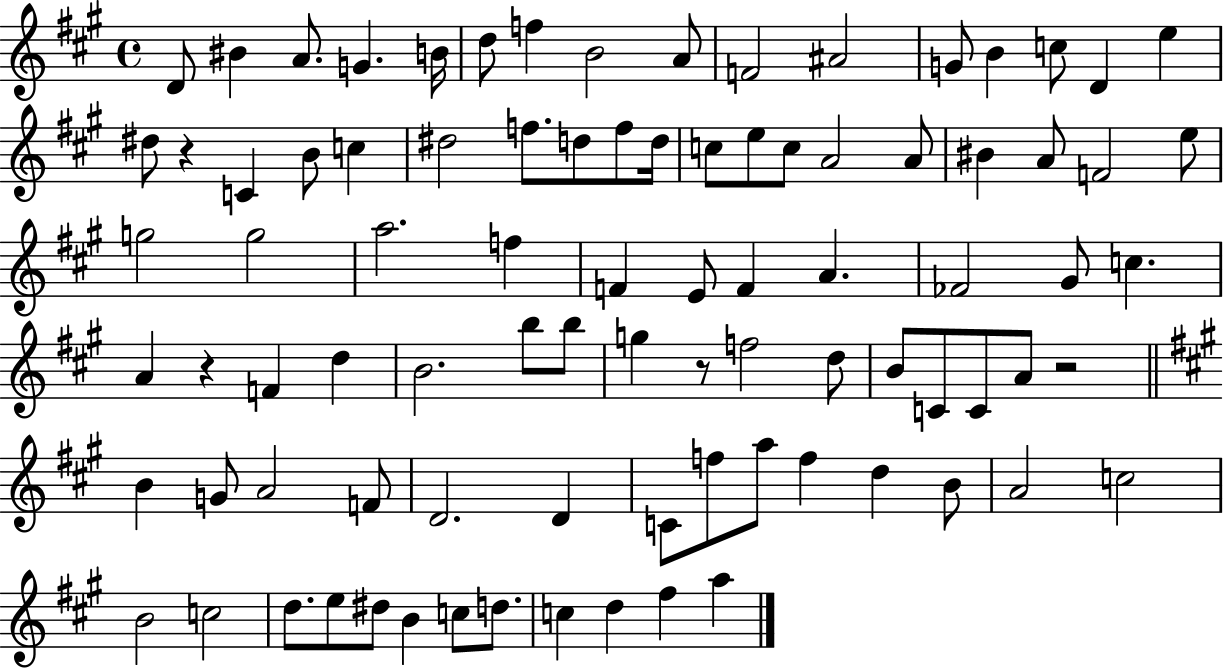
D4/e B#4/q A4/e. G4/q. B4/s D5/e F5/q B4/h A4/e F4/h A#4/h G4/e B4/q C5/e D4/q E5/q D#5/e R/q C4/q B4/e C5/q D#5/h F5/e. D5/e F5/e D5/s C5/e E5/e C5/e A4/h A4/e B#4/q A4/e F4/h E5/e G5/h G5/h A5/h. F5/q F4/q E4/e F4/q A4/q. Fb4/h G#4/e C5/q. A4/q R/q F4/q D5/q B4/h. B5/e B5/e G5/q R/e F5/h D5/e B4/e C4/e C4/e A4/e R/h B4/q G4/e A4/h F4/e D4/h. D4/q C4/e F5/e A5/e F5/q D5/q B4/e A4/h C5/h B4/h C5/h D5/e. E5/e D#5/e B4/q C5/e D5/e. C5/q D5/q F#5/q A5/q